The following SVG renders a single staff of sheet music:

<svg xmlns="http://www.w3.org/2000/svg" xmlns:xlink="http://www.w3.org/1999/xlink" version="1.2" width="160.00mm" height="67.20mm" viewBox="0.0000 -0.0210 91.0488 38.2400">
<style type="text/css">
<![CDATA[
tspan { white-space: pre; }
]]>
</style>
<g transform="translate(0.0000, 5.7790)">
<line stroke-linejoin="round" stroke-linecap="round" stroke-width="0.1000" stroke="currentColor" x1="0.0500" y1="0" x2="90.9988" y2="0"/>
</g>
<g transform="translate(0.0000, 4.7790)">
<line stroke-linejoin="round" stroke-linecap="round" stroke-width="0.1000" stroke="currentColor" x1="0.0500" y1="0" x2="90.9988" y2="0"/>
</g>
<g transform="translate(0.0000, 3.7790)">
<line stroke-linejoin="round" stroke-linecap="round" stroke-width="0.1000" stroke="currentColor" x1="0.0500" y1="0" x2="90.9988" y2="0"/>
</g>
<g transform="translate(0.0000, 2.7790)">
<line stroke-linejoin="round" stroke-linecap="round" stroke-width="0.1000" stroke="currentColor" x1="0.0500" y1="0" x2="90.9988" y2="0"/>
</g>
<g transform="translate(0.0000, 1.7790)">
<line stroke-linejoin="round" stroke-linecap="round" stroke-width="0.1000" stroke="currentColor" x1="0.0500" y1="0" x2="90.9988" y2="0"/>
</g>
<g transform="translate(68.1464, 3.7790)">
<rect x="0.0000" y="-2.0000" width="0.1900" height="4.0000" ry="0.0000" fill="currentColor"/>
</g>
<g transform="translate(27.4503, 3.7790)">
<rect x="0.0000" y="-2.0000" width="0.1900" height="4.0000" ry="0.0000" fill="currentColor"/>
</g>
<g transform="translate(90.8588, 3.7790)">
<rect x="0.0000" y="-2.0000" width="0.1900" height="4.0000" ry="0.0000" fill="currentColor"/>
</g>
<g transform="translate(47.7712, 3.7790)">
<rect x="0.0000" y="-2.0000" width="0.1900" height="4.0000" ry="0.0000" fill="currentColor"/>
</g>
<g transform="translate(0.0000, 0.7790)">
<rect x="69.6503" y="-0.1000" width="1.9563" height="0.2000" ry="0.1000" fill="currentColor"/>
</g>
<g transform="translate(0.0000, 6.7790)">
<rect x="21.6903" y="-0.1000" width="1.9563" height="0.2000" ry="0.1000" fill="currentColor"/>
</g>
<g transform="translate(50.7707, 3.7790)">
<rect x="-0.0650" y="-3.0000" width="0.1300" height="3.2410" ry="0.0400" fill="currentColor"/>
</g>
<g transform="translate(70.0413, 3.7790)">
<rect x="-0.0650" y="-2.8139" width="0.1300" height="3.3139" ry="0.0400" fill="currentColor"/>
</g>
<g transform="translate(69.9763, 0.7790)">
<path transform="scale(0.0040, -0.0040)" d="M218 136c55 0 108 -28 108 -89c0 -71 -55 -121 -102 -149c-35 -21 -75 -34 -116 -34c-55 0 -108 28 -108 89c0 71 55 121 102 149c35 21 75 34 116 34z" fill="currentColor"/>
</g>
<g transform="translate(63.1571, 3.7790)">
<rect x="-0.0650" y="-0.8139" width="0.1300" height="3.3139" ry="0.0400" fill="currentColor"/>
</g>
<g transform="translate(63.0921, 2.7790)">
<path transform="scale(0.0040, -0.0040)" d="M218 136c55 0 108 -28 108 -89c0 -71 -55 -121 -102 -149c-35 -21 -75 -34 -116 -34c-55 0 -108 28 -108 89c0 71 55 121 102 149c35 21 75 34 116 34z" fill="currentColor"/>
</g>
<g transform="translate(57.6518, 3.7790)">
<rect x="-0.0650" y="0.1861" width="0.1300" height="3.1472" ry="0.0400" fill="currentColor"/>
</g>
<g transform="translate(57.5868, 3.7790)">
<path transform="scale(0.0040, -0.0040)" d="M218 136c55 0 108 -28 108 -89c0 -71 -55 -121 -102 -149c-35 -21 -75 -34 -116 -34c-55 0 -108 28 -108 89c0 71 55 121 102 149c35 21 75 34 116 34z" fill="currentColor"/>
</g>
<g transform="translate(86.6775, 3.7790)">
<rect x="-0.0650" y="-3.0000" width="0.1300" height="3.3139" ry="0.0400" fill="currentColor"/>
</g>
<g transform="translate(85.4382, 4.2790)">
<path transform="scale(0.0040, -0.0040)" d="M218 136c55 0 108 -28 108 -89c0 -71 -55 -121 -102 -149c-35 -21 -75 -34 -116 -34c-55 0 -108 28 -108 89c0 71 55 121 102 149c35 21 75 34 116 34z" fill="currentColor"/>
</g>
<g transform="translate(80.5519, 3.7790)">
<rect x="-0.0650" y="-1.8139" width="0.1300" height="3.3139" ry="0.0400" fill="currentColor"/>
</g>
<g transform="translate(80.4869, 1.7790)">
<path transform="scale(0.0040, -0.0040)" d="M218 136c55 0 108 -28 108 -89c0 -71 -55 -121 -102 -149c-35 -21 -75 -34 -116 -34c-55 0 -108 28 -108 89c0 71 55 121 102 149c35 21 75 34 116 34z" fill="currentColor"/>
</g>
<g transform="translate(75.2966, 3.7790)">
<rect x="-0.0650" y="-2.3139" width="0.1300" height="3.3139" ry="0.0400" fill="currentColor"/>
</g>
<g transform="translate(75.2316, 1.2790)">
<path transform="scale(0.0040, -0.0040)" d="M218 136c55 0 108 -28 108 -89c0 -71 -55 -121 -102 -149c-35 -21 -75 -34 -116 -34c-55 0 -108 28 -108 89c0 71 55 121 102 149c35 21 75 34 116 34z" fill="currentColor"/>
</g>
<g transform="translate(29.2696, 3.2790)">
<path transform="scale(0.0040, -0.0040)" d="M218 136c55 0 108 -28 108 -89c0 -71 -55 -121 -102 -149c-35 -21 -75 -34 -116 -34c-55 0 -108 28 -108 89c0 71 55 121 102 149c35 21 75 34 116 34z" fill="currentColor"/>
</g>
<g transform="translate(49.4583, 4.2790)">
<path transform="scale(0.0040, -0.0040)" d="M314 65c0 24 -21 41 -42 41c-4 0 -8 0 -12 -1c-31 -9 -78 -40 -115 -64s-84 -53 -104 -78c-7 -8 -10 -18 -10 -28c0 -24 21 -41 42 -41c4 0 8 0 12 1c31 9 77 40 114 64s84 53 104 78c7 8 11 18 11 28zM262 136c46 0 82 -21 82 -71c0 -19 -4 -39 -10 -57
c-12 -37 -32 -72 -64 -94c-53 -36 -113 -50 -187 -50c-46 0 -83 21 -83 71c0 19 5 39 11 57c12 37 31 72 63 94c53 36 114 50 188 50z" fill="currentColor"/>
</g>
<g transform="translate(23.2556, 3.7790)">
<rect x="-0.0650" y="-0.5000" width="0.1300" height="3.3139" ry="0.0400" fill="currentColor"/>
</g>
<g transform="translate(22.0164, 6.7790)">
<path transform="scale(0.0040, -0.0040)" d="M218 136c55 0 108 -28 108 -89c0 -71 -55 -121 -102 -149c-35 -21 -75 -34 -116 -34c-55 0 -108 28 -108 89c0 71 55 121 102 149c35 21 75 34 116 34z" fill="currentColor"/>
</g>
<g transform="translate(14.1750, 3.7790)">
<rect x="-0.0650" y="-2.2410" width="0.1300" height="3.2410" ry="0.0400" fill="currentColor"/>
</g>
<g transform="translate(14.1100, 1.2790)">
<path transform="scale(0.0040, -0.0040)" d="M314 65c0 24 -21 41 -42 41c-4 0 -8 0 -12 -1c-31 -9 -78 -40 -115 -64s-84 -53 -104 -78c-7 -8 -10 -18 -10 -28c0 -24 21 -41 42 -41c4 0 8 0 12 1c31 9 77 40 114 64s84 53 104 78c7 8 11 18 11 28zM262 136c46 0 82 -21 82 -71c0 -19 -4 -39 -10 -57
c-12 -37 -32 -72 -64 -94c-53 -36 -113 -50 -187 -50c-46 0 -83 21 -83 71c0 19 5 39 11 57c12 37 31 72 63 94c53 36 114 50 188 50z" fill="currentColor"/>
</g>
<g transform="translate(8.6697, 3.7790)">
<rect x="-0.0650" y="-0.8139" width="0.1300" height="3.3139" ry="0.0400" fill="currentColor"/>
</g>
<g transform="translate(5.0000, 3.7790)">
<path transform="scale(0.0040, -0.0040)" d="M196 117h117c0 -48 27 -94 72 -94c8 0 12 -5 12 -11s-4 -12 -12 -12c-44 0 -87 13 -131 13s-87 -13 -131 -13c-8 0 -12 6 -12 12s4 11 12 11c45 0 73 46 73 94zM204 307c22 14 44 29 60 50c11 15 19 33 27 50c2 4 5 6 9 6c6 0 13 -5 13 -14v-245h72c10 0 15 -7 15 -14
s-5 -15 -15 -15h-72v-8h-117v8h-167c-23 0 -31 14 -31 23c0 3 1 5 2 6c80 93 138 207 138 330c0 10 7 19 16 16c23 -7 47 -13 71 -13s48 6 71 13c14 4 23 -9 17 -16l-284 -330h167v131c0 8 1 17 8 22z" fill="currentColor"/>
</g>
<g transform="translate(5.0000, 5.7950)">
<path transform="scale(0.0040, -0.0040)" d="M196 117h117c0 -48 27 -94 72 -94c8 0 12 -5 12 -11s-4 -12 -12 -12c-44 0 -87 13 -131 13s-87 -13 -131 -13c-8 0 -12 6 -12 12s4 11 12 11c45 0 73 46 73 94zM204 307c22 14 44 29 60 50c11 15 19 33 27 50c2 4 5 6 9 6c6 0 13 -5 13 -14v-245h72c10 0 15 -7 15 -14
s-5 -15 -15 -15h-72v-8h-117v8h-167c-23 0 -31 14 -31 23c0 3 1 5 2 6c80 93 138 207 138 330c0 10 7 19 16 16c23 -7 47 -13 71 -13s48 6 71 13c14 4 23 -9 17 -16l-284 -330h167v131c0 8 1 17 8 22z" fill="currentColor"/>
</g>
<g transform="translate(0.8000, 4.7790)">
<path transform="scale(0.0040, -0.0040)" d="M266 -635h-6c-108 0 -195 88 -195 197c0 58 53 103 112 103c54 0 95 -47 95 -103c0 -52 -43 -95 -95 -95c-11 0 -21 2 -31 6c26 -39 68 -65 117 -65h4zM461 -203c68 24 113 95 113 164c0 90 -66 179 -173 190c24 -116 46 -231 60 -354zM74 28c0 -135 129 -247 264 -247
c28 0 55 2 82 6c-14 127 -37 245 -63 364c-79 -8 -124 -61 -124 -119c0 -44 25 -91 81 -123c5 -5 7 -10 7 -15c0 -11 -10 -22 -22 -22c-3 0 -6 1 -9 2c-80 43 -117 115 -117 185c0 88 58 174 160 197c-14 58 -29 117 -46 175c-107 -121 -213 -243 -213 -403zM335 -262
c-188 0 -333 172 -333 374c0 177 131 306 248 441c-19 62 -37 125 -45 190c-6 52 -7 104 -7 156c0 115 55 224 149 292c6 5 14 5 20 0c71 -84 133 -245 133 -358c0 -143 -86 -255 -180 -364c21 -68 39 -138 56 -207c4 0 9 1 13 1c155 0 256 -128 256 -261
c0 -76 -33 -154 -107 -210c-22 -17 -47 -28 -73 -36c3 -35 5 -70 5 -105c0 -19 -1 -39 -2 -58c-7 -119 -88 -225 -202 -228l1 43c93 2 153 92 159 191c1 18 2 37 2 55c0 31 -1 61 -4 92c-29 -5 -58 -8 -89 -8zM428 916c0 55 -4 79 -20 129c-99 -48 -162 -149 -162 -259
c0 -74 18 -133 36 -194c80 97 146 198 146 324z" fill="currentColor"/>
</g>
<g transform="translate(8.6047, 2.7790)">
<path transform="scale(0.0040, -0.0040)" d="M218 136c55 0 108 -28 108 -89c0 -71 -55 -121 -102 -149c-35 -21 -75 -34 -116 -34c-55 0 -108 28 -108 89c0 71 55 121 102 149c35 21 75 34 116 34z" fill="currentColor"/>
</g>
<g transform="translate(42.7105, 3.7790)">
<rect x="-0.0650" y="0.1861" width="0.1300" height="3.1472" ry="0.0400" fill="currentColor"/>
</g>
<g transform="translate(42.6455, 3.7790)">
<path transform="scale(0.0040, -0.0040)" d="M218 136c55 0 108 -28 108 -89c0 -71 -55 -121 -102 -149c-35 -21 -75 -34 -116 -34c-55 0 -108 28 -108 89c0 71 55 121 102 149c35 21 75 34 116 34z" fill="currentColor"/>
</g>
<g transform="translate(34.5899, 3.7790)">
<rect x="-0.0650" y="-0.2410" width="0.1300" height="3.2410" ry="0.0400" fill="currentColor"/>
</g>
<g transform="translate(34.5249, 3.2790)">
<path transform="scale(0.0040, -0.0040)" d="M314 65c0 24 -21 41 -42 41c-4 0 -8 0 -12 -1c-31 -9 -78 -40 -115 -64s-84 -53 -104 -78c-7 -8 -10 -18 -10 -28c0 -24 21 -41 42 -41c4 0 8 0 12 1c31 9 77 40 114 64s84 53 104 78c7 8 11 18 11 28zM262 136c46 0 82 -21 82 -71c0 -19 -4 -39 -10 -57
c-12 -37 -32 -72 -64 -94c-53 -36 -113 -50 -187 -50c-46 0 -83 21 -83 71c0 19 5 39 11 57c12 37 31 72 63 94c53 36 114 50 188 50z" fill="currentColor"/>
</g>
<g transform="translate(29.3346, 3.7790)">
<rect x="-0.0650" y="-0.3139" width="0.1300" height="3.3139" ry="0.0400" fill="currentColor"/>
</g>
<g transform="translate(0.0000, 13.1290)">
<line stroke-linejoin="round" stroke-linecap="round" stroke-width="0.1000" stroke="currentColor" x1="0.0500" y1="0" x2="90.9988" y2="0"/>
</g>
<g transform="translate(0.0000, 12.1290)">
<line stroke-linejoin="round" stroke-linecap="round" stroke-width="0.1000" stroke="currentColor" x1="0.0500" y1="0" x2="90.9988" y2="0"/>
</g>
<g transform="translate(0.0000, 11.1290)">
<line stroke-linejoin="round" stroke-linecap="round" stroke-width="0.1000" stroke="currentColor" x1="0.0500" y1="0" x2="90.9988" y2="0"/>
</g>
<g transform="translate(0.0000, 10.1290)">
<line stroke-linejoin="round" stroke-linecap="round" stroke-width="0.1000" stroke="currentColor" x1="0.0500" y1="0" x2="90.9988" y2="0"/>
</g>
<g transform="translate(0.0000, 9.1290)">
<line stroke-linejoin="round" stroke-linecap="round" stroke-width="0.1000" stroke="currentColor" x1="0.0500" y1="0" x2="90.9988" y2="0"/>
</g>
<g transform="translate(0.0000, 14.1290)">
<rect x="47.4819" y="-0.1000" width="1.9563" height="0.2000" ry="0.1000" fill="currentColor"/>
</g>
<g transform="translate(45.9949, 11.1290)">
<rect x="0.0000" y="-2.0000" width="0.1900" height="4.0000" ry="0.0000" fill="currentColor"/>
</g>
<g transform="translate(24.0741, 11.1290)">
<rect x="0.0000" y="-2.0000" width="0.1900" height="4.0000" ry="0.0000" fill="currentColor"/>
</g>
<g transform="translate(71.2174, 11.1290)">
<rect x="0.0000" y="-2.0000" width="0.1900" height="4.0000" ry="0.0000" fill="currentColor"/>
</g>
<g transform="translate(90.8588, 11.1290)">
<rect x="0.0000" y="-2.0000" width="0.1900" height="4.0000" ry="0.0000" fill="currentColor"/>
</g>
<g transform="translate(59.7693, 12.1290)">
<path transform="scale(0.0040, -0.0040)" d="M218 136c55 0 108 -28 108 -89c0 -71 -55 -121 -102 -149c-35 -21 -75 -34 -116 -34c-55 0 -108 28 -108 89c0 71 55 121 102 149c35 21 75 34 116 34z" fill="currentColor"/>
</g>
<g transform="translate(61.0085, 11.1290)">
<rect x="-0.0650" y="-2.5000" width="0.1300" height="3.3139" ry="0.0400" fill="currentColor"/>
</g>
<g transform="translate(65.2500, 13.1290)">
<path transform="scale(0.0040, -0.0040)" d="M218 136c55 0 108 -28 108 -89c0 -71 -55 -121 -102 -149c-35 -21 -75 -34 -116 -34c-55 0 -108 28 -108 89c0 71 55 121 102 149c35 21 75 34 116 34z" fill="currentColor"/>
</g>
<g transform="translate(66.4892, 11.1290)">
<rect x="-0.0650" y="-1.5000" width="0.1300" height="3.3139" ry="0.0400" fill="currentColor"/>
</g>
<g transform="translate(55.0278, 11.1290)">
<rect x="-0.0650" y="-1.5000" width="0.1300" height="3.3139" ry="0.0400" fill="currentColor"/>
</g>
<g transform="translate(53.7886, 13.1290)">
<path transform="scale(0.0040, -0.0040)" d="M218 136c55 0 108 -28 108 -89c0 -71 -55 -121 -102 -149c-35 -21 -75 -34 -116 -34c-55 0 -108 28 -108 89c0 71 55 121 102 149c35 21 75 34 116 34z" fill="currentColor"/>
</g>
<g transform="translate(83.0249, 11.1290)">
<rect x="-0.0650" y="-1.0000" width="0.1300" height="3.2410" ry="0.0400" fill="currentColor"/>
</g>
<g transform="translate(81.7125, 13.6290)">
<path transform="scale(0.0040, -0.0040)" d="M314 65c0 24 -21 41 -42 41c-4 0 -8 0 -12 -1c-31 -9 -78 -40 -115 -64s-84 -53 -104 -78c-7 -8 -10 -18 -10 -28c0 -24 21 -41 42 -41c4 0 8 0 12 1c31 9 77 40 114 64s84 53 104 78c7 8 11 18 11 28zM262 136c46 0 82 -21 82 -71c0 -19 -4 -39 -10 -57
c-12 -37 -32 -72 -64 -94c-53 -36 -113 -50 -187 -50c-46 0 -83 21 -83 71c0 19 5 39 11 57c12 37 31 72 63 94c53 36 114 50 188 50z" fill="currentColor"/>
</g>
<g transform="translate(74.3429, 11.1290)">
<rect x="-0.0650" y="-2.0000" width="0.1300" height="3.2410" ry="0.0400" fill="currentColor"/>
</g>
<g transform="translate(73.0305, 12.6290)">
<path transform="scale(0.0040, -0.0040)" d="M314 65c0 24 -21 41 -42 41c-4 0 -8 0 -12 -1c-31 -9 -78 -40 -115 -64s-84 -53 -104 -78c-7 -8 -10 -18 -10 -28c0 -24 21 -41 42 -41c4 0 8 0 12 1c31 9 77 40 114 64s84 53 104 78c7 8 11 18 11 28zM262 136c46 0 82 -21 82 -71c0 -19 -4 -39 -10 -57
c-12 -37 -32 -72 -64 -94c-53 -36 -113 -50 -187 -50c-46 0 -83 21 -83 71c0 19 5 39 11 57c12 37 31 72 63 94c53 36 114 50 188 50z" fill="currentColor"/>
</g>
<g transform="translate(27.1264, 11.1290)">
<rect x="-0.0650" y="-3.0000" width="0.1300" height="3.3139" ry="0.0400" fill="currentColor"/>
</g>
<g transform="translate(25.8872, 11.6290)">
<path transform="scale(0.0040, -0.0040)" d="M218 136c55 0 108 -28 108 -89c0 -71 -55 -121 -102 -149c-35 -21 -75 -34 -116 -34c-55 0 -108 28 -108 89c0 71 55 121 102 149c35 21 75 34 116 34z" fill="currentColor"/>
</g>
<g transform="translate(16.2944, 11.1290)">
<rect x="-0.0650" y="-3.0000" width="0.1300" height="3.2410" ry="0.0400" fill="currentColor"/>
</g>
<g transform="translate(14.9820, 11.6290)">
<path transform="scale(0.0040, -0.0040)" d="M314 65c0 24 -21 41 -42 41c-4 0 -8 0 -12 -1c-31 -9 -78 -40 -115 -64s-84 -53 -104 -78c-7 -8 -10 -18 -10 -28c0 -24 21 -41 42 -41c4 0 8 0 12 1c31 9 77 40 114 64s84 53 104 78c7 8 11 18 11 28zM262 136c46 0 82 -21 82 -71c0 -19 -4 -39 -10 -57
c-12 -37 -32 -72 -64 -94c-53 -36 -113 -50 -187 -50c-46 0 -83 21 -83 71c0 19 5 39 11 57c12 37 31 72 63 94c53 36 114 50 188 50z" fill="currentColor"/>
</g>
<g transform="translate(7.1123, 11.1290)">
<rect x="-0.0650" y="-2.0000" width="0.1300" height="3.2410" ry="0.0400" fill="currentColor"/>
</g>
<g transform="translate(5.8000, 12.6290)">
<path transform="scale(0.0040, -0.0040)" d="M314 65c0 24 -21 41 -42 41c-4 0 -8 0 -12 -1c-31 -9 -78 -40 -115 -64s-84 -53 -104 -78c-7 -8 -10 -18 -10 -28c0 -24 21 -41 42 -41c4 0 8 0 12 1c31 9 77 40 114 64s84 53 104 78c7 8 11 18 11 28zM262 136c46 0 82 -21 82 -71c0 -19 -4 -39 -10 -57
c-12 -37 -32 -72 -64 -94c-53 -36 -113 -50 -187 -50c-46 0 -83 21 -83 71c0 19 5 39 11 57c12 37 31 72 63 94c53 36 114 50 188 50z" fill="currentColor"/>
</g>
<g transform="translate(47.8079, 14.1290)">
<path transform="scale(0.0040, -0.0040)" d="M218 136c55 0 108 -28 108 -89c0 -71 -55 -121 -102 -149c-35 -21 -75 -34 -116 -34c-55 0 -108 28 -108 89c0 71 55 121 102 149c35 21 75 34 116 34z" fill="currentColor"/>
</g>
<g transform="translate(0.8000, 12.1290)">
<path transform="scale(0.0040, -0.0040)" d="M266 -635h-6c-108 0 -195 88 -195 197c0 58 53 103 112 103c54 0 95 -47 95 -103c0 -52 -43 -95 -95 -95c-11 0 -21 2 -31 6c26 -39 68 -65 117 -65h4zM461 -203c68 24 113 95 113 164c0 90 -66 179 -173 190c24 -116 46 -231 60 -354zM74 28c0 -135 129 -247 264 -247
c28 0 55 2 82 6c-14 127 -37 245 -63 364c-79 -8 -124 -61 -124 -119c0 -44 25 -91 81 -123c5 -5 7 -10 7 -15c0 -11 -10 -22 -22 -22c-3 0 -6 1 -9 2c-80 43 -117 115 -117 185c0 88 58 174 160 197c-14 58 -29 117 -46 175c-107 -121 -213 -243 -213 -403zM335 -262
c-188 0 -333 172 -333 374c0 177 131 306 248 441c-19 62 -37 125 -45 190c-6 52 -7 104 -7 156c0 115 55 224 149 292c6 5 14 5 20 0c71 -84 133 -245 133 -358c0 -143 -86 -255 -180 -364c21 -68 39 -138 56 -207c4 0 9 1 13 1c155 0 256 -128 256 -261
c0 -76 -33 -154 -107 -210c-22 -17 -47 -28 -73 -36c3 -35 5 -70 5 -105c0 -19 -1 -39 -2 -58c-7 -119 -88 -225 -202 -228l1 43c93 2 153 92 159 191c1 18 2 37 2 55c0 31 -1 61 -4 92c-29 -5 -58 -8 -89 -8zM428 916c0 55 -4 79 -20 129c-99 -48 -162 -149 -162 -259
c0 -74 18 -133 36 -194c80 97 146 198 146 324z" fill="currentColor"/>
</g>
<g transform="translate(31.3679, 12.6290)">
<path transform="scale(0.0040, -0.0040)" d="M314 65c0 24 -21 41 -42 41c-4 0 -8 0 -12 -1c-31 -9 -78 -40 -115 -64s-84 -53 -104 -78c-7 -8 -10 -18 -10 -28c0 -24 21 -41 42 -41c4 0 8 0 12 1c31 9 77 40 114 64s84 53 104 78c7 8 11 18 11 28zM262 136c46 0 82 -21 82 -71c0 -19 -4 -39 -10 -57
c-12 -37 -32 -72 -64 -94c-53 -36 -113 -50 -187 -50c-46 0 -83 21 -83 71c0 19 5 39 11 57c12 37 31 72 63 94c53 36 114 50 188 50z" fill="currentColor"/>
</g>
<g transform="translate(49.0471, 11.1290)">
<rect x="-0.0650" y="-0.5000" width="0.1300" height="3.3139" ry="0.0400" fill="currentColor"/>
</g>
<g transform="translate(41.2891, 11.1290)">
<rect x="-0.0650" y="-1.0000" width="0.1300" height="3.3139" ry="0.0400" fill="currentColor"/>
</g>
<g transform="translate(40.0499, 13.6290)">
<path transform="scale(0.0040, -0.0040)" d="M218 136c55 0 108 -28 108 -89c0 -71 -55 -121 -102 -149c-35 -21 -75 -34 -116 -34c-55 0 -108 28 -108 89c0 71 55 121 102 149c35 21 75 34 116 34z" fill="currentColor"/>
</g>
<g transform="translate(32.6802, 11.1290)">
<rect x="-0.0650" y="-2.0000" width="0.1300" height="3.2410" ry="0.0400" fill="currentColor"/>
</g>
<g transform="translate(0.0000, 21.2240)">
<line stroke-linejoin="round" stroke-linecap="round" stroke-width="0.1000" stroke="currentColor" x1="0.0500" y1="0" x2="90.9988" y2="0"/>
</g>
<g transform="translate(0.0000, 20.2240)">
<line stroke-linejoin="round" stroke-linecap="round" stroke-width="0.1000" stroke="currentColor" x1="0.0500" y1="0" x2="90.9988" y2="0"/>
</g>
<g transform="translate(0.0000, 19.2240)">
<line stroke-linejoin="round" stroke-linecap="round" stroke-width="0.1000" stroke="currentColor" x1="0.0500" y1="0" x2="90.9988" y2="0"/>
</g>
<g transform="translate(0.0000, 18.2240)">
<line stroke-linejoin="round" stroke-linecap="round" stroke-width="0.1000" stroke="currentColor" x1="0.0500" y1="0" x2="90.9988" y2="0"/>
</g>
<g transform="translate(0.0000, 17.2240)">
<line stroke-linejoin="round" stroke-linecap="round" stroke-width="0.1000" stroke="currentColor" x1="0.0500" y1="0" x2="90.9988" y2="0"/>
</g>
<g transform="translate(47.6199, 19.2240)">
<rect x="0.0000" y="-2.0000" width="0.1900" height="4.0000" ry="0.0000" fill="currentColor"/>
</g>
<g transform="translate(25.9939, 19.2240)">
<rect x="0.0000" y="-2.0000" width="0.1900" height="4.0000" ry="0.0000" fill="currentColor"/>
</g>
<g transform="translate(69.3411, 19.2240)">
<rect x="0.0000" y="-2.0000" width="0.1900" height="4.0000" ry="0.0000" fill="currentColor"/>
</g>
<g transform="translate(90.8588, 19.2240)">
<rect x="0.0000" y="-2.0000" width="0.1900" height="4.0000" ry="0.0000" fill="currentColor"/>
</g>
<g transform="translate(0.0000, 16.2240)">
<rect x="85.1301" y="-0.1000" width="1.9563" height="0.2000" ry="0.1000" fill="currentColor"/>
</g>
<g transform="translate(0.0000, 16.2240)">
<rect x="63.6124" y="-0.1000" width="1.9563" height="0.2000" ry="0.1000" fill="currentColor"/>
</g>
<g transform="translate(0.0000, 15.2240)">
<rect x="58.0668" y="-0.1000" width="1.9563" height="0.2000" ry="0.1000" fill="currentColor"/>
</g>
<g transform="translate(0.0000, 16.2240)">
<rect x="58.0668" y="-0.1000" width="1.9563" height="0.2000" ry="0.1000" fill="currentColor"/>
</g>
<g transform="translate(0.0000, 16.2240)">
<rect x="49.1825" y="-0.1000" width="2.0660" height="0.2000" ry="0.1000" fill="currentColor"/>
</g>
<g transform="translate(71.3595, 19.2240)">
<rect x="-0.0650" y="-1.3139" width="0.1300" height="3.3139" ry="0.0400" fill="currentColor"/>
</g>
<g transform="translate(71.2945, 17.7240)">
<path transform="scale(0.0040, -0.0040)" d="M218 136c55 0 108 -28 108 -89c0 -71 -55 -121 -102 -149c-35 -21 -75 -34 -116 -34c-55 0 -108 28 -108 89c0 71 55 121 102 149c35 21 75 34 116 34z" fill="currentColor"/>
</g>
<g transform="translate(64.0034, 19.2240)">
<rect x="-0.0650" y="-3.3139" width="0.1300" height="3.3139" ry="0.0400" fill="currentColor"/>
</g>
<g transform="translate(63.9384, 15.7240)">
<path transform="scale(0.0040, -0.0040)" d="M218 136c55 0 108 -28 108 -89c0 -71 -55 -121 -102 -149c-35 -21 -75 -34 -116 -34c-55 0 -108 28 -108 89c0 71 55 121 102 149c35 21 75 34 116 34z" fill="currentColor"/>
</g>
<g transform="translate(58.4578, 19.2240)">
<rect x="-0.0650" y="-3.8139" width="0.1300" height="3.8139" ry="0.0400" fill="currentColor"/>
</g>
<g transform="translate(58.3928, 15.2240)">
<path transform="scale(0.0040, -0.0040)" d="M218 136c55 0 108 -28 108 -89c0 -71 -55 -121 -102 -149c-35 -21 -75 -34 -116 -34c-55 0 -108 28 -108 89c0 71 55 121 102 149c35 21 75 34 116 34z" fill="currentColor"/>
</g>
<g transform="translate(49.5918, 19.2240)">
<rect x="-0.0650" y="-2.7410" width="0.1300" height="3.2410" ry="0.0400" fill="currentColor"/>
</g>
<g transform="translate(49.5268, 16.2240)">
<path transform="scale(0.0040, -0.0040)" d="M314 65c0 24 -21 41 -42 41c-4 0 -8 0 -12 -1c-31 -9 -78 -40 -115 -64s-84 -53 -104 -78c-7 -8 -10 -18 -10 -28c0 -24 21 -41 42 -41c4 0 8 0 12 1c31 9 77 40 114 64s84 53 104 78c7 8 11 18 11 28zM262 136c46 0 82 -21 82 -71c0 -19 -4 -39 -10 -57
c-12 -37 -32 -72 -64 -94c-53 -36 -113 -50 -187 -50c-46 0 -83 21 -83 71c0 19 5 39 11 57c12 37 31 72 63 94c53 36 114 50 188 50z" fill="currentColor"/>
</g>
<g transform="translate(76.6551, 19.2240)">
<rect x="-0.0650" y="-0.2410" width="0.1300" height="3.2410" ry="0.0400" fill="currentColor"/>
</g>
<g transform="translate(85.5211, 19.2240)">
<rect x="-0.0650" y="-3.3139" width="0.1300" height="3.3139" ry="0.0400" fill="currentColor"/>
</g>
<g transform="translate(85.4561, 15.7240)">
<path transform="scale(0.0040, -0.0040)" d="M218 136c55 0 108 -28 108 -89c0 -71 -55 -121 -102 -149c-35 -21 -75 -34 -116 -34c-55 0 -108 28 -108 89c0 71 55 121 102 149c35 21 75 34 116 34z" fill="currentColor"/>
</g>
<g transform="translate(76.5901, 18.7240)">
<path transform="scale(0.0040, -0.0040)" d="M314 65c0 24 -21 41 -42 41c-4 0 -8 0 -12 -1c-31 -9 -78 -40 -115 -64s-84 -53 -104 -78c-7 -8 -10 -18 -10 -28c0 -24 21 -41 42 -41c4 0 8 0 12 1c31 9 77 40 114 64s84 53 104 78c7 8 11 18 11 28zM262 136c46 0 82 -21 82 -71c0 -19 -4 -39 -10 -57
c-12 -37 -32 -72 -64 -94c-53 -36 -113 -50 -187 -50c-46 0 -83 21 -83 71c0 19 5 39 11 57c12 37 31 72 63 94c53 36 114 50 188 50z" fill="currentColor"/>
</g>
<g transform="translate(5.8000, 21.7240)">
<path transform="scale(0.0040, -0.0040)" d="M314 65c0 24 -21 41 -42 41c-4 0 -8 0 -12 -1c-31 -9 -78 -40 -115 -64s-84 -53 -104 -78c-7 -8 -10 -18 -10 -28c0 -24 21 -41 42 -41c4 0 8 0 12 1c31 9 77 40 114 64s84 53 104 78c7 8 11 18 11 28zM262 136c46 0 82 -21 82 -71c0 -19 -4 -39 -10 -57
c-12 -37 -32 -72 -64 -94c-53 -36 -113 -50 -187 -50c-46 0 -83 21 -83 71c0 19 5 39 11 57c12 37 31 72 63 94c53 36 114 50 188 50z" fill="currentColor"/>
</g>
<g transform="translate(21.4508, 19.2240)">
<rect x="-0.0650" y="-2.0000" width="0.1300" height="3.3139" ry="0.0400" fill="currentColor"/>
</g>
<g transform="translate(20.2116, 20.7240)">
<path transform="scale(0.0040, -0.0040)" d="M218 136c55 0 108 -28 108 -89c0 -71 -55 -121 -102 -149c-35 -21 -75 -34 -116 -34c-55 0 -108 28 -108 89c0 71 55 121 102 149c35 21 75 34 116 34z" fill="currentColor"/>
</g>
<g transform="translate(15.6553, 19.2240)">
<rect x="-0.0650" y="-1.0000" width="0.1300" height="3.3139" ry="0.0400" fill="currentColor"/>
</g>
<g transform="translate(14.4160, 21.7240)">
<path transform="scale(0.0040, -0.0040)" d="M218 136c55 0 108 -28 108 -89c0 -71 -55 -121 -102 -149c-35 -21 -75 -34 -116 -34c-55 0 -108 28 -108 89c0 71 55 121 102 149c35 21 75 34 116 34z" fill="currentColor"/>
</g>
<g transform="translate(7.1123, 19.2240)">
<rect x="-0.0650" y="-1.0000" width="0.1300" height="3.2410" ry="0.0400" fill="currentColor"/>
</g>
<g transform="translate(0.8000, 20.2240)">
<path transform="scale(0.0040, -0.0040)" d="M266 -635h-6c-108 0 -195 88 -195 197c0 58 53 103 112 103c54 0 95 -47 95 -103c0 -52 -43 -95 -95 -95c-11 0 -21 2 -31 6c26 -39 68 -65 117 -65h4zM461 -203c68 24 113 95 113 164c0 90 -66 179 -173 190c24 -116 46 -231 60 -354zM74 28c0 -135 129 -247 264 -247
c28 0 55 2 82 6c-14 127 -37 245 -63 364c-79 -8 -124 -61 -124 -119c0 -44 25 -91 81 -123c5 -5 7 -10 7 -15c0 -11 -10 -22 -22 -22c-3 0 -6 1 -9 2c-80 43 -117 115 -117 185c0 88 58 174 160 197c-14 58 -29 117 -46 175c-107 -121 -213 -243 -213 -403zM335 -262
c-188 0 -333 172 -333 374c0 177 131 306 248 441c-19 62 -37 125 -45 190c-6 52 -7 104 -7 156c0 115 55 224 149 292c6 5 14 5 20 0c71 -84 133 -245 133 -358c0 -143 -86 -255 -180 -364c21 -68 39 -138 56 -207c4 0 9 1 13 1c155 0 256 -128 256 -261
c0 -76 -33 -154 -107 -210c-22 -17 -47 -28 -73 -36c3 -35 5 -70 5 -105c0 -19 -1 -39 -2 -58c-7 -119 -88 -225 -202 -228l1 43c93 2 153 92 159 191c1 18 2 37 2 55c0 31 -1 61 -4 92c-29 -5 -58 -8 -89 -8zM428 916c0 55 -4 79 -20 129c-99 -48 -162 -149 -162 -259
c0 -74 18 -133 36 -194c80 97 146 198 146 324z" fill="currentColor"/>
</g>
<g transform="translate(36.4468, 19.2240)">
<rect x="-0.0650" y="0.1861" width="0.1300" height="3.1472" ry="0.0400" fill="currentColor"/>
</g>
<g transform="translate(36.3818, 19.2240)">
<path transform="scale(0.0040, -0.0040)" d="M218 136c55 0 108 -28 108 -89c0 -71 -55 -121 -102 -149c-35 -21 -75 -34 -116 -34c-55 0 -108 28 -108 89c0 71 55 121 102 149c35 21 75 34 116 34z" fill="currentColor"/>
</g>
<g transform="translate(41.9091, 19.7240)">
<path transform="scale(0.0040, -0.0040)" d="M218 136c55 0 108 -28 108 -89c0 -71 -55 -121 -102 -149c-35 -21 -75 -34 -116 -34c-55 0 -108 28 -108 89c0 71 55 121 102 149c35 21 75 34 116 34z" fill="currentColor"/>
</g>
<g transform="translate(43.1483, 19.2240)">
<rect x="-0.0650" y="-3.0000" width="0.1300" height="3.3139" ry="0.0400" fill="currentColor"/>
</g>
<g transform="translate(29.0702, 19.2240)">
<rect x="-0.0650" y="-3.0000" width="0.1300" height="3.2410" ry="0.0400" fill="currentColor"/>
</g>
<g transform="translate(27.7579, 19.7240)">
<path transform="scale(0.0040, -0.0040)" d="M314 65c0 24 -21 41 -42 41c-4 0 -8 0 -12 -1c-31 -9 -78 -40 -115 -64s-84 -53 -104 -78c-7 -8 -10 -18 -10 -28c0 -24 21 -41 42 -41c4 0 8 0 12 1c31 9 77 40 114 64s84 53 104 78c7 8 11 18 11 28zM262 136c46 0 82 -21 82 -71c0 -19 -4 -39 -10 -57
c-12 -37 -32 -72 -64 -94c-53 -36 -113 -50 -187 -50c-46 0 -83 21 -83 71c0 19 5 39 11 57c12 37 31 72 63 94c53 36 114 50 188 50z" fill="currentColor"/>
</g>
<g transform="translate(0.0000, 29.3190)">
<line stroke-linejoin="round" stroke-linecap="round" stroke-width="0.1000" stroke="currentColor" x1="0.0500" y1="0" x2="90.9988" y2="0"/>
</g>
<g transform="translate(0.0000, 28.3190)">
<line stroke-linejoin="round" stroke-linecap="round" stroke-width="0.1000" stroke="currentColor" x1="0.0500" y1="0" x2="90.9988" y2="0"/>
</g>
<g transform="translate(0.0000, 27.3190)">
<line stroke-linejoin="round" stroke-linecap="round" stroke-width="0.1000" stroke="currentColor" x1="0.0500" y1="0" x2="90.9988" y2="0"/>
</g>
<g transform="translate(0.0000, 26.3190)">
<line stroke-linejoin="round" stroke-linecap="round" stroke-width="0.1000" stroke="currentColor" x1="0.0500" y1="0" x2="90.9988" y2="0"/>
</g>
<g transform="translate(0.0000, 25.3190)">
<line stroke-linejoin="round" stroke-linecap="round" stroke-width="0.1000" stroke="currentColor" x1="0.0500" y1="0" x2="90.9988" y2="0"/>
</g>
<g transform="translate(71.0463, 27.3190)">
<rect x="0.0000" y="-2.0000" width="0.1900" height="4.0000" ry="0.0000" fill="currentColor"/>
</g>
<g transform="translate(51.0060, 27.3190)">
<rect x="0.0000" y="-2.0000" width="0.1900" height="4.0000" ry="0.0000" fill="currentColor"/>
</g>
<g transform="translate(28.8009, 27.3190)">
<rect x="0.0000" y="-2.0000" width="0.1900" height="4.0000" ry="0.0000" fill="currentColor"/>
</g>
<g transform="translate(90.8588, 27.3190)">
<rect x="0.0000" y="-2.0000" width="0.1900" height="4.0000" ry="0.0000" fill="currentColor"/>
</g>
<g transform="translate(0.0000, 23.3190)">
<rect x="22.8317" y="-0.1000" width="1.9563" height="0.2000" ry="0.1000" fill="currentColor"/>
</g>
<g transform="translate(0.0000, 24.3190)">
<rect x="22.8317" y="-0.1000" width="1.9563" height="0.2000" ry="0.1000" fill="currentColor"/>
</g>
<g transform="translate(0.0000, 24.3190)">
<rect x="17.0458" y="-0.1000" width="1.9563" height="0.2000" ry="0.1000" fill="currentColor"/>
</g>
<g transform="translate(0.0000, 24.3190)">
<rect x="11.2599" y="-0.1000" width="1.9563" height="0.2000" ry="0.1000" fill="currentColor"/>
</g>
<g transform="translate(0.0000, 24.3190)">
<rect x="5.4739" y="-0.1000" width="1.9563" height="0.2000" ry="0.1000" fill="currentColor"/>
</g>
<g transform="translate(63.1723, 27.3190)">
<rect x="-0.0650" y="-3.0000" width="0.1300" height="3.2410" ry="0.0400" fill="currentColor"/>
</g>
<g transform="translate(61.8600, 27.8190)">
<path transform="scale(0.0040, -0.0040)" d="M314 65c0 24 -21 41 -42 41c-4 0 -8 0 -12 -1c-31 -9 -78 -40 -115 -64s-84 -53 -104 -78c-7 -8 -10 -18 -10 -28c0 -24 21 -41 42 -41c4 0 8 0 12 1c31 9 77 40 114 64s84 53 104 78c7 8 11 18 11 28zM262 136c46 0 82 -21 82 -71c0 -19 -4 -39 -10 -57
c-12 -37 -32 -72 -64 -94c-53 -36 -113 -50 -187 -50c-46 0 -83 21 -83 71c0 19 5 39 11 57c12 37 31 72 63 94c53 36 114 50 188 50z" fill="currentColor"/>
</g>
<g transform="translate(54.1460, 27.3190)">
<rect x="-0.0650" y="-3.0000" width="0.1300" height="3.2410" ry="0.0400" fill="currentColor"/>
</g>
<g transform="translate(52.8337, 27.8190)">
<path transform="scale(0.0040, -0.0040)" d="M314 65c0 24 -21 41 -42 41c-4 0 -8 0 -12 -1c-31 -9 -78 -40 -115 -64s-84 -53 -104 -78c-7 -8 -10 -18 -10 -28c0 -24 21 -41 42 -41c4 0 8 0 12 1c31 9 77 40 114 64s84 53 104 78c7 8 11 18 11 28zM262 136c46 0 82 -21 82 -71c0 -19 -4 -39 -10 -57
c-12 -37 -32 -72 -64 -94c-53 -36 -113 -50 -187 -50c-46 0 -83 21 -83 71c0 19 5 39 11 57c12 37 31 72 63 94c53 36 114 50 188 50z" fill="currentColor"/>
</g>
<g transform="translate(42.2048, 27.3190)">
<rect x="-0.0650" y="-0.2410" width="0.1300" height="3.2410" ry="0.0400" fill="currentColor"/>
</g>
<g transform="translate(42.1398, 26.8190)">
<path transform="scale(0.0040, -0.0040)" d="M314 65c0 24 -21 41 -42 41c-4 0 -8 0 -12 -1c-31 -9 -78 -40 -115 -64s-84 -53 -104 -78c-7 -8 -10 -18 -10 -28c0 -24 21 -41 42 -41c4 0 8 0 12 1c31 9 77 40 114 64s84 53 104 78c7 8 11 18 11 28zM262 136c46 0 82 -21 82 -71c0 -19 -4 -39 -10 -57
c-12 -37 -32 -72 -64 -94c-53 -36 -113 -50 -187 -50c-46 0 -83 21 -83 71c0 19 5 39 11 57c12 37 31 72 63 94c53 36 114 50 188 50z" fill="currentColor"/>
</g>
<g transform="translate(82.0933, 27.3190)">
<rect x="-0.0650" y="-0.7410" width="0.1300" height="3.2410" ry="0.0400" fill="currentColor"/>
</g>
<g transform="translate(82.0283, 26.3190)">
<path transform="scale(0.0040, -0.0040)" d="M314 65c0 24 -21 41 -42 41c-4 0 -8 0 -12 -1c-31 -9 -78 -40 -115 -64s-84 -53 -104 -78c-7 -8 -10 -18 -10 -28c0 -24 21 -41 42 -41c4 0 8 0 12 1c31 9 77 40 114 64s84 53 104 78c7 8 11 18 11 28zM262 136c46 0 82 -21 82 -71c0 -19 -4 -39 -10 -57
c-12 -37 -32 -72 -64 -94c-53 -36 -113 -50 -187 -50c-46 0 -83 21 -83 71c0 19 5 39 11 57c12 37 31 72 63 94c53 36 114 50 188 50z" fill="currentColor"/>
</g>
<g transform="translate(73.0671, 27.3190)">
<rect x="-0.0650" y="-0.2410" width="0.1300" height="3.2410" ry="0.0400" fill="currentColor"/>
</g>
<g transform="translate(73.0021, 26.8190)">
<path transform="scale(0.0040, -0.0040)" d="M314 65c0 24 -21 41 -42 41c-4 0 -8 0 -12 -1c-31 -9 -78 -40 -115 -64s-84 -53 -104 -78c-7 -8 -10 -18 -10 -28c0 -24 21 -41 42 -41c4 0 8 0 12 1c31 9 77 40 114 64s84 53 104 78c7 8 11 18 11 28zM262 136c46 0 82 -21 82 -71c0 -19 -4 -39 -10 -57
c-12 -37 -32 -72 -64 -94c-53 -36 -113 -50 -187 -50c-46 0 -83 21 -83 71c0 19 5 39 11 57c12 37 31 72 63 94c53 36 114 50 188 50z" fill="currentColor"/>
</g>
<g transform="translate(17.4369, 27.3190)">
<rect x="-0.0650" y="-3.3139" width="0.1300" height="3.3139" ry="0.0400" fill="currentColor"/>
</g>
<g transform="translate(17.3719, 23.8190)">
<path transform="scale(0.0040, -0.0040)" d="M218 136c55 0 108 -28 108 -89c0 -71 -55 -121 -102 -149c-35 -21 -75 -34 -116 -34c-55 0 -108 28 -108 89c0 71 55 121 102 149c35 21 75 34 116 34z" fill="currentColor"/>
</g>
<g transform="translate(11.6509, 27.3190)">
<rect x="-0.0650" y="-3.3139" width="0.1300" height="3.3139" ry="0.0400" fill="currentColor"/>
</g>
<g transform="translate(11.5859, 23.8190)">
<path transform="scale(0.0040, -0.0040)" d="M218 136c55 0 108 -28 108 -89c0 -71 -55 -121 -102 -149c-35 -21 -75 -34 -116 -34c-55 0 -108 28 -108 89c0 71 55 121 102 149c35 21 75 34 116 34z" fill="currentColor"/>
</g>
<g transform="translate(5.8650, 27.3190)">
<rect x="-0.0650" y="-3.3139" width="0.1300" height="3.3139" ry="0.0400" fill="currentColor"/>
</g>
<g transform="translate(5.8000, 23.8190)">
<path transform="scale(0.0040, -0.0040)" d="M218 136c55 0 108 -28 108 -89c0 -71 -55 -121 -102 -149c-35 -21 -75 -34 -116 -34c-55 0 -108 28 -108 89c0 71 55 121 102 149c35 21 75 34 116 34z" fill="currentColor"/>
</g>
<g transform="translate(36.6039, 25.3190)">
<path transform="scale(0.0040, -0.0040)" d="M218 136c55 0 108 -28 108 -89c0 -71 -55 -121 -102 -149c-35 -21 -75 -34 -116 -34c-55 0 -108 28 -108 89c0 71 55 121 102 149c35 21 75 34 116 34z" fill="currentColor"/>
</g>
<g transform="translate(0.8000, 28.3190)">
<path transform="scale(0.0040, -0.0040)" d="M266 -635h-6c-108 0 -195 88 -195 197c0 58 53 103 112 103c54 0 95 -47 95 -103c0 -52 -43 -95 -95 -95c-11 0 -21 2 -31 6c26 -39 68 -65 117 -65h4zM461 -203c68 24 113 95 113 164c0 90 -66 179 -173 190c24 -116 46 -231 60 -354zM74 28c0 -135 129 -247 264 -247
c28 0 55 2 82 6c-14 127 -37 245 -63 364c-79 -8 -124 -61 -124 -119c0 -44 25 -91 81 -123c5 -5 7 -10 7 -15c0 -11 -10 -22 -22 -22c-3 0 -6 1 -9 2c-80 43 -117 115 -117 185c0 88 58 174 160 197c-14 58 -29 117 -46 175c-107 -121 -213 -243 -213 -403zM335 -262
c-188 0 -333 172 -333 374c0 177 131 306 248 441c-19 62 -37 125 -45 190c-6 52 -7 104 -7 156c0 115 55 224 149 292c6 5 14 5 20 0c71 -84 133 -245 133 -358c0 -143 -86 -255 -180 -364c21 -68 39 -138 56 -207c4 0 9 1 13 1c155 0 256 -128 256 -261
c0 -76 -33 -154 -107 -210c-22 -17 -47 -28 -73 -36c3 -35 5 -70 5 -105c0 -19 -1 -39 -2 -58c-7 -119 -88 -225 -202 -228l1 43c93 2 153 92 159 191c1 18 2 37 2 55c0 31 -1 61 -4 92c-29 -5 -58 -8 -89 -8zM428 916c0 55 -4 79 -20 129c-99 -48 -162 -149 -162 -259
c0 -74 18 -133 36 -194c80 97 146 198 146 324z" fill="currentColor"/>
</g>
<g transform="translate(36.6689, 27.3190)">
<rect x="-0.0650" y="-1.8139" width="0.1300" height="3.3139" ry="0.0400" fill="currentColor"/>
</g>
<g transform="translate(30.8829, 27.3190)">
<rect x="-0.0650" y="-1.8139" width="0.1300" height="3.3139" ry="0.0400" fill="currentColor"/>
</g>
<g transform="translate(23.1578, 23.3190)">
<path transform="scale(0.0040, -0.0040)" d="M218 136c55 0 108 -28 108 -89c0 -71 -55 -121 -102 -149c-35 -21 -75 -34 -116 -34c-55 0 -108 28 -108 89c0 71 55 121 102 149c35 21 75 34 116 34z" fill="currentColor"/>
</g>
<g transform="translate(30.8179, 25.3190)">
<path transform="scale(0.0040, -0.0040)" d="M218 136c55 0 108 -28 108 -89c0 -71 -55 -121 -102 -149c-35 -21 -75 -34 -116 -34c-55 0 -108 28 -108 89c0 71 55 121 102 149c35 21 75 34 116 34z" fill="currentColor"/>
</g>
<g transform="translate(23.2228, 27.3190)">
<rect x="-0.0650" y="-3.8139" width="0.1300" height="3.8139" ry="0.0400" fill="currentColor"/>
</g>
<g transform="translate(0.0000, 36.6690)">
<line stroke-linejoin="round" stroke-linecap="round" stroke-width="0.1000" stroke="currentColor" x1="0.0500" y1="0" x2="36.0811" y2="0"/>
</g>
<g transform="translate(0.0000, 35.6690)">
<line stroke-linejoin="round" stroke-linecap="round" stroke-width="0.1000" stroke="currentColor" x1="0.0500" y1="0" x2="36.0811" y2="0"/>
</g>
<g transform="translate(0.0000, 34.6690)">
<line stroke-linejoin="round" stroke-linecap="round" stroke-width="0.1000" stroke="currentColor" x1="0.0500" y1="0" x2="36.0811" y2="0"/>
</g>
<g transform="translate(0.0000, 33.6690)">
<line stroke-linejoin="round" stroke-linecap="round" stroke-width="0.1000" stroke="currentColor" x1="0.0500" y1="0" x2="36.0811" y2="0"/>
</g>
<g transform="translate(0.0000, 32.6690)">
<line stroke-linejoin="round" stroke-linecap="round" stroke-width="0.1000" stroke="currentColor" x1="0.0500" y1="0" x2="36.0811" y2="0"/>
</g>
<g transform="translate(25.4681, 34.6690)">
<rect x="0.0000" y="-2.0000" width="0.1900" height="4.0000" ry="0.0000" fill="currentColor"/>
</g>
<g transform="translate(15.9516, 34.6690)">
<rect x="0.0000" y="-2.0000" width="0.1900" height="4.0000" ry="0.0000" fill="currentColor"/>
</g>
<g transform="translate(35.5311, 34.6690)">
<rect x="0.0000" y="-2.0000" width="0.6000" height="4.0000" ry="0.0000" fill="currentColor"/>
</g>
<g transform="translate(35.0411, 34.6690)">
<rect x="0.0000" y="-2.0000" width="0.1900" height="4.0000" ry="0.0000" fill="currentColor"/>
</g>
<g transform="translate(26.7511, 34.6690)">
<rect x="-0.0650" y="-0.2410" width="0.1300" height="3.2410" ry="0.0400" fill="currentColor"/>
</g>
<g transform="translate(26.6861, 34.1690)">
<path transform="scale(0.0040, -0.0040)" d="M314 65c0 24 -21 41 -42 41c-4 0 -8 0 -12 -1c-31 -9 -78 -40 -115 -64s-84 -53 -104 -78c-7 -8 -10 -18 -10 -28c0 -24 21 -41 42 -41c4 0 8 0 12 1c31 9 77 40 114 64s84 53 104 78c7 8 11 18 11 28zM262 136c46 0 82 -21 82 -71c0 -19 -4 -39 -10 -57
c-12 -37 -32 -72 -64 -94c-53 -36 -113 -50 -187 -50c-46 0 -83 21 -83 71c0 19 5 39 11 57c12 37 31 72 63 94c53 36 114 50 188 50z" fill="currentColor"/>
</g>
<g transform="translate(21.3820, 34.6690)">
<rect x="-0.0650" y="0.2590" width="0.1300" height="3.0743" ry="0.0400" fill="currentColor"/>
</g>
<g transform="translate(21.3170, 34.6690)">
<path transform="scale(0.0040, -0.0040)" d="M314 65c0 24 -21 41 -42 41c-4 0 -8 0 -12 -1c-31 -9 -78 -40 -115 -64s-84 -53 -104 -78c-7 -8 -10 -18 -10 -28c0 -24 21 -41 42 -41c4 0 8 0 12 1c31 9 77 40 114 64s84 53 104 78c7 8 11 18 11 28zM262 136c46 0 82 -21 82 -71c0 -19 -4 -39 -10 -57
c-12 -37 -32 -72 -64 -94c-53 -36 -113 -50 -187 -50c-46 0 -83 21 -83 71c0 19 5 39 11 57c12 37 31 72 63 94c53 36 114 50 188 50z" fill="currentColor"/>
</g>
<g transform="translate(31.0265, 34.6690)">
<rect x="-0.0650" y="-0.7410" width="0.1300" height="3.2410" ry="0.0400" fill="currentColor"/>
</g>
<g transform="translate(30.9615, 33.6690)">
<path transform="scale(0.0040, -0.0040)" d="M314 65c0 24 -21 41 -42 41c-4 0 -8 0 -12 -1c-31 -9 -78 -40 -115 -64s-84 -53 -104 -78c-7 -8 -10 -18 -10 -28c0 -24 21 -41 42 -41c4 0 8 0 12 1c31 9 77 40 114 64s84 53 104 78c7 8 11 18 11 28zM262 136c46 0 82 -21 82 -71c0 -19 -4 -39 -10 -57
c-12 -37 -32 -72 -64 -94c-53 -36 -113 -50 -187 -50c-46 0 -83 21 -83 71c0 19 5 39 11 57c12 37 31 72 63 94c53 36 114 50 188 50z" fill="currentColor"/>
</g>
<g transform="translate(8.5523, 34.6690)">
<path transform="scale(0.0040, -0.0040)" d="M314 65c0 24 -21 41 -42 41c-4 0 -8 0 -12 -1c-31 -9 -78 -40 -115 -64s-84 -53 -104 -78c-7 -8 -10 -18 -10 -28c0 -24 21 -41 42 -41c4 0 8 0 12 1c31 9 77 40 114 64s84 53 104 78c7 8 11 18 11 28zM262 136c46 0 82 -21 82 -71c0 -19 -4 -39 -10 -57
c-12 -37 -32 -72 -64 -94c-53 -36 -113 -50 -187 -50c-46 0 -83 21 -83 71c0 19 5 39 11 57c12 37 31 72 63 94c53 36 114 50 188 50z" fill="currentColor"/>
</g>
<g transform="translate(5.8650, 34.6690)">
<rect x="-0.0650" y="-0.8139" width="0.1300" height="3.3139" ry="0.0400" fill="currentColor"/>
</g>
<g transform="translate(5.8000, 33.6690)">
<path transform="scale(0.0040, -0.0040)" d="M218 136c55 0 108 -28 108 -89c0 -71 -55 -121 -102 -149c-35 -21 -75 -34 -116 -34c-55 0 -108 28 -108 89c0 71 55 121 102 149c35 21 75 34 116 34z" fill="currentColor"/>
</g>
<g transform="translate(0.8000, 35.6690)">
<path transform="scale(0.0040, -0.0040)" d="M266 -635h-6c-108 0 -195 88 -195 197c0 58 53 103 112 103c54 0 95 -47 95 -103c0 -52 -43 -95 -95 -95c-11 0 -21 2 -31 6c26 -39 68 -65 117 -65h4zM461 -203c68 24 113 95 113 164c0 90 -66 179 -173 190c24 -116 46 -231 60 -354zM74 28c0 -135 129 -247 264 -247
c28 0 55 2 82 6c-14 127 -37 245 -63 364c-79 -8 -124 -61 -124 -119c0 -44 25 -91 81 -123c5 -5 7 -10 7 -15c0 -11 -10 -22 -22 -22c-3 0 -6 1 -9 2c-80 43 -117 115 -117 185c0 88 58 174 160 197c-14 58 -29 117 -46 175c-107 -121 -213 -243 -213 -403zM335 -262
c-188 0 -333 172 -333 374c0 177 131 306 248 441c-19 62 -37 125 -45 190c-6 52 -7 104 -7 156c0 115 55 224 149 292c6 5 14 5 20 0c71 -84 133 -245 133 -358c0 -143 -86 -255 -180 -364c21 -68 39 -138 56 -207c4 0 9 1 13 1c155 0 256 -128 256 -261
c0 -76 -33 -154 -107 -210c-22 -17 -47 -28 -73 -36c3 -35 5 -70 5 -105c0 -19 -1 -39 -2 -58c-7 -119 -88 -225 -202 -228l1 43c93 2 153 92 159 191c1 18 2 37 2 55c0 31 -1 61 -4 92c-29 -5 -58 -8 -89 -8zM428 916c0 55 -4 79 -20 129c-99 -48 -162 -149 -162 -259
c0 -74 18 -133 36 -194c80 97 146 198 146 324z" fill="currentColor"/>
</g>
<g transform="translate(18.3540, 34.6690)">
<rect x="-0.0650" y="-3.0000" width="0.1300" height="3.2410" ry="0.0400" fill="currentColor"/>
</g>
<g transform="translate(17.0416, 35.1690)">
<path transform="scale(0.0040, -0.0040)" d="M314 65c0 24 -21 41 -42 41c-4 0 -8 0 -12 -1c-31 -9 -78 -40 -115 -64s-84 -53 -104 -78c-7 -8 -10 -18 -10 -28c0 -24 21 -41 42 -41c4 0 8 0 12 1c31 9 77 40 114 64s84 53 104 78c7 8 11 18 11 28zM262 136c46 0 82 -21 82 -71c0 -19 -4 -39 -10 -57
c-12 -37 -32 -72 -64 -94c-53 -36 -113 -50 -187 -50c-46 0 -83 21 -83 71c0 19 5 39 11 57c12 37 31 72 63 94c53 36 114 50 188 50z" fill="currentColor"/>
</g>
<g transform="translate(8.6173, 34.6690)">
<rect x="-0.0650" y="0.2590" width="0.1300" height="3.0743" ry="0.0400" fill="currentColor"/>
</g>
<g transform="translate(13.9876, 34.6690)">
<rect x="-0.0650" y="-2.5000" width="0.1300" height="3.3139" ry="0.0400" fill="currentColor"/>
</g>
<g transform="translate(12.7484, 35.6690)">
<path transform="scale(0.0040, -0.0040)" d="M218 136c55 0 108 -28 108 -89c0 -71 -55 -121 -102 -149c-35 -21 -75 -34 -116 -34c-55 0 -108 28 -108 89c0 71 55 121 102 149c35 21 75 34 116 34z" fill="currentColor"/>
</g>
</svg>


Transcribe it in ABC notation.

X:1
T:
M:4/4
L:1/8
K:C
d2 g4 C2 | c2 c4 B2 | A4 B2 d2 | a2 g2 f2 A2 |
F4 A4 | A2 F4 D2 | C2 E2 G2 E2 | F4 D4 |
D4 D2 F2 | A4 B2 A2 | a4 c'2 b2 | e2 c4 b2 |
b2 b2 b2 c'2 | f2 f2 c4 | A4 A4 | c4 d4 |
d2 B4 G2 | A4 B4 | c4 d4 |]